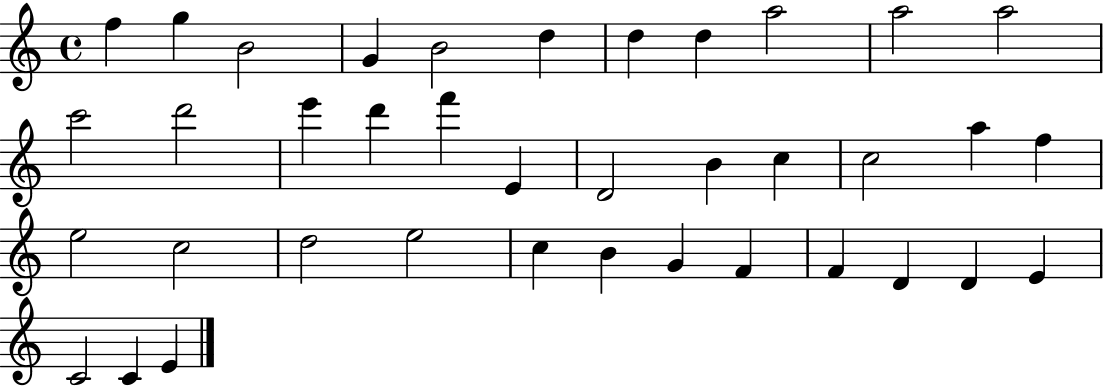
{
  \clef treble
  \time 4/4
  \defaultTimeSignature
  \key c \major
  f''4 g''4 b'2 | g'4 b'2 d''4 | d''4 d''4 a''2 | a''2 a''2 | \break c'''2 d'''2 | e'''4 d'''4 f'''4 e'4 | d'2 b'4 c''4 | c''2 a''4 f''4 | \break e''2 c''2 | d''2 e''2 | c''4 b'4 g'4 f'4 | f'4 d'4 d'4 e'4 | \break c'2 c'4 e'4 | \bar "|."
}